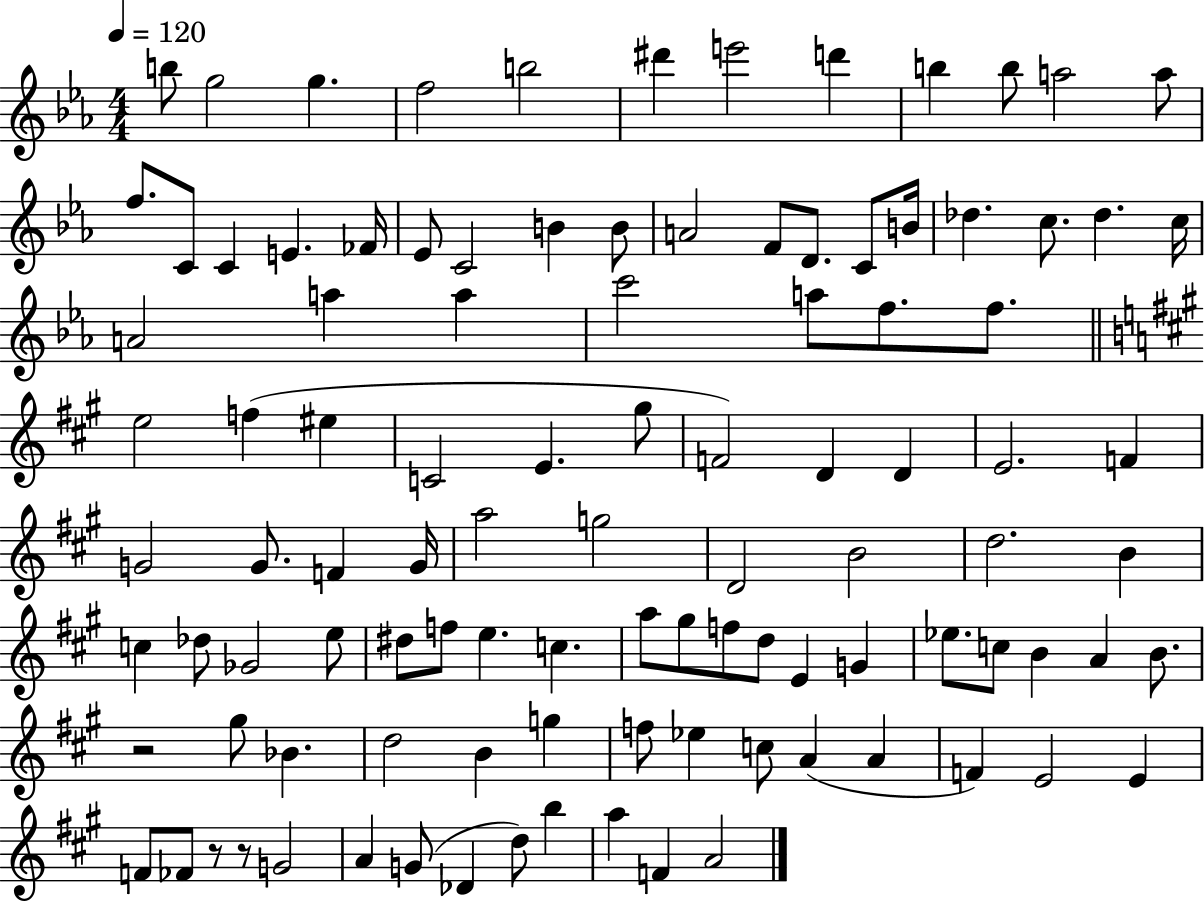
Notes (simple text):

B5/e G5/h G5/q. F5/h B5/h D#6/q E6/h D6/q B5/q B5/e A5/h A5/e F5/e. C4/e C4/q E4/q. Fb4/s Eb4/e C4/h B4/q B4/e A4/h F4/e D4/e. C4/e B4/s Db5/q. C5/e. Db5/q. C5/s A4/h A5/q A5/q C6/h A5/e F5/e. F5/e. E5/h F5/q E#5/q C4/h E4/q. G#5/e F4/h D4/q D4/q E4/h. F4/q G4/h G4/e. F4/q G4/s A5/h G5/h D4/h B4/h D5/h. B4/q C5/q Db5/e Gb4/h E5/e D#5/e F5/e E5/q. C5/q. A5/e G#5/e F5/e D5/e E4/q G4/q Eb5/e. C5/e B4/q A4/q B4/e. R/h G#5/e Bb4/q. D5/h B4/q G5/q F5/e Eb5/q C5/e A4/q A4/q F4/q E4/h E4/q F4/e Fb4/e R/e R/e G4/h A4/q G4/e Db4/q D5/e B5/q A5/q F4/q A4/h